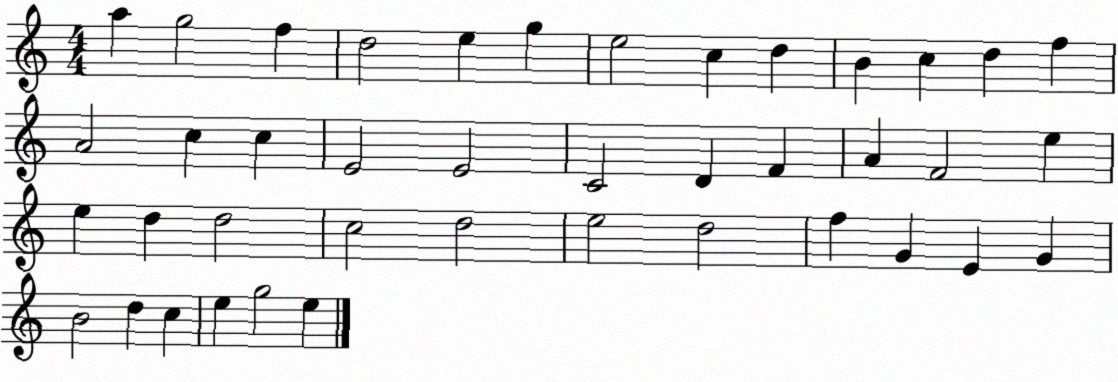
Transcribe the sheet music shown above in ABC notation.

X:1
T:
M:4/4
L:1/8
K:C
a2 g4 f2 | d4 e2 g2 | e4 c2 d2 | B2 c2 d2 f2 |
A4 c2 c2 | E4 E4 | C4 D2 F2 | A2 F4 e2 |
e2 d2 d4 | c4 d4 | e4 d4 | f2 G2 E2 G2 |
B4 d2 c2 | e2 g4 e2 |]